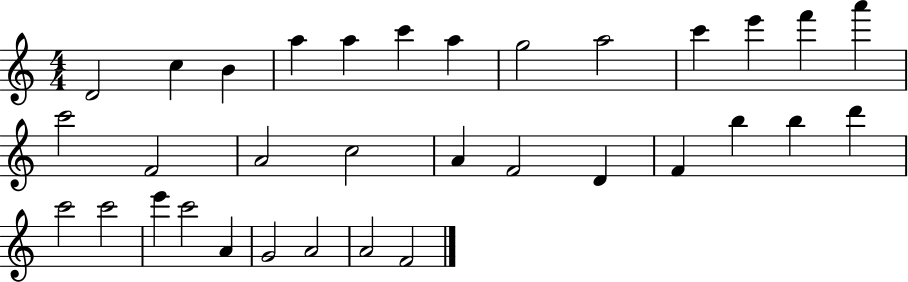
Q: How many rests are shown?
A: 0